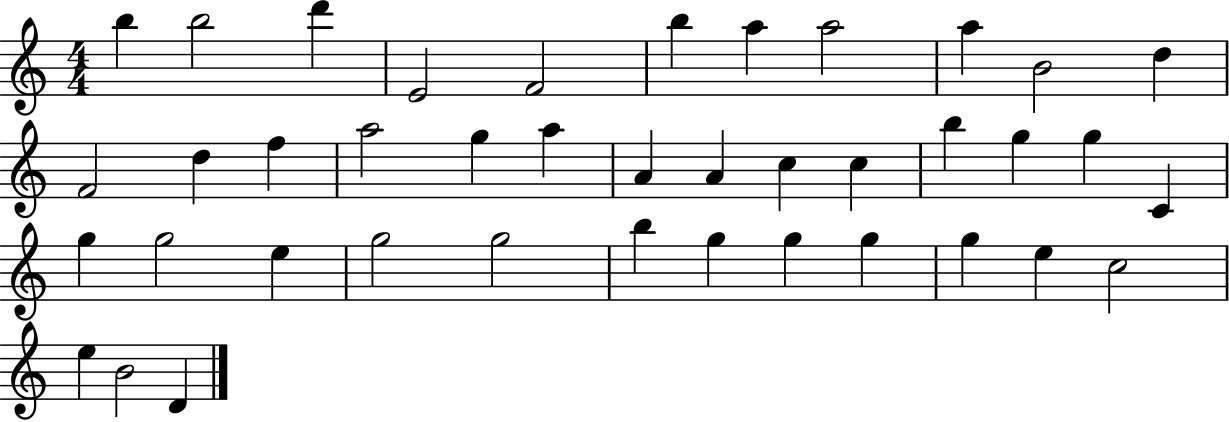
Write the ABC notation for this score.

X:1
T:
M:4/4
L:1/8
K:C
b2 b4 d'2 | E4 F4 | b2 a2 a4 | a2 B4 d2 |
F4 d2 f2 | a4 g2 a2 | A2 A2 c2 c2 | b2 g2 g2 C2 |
g2 g4 e2 | g4 g4 | b2 g2 g2 g2 | g2 e2 c4 |
e2 B4 D2 |]